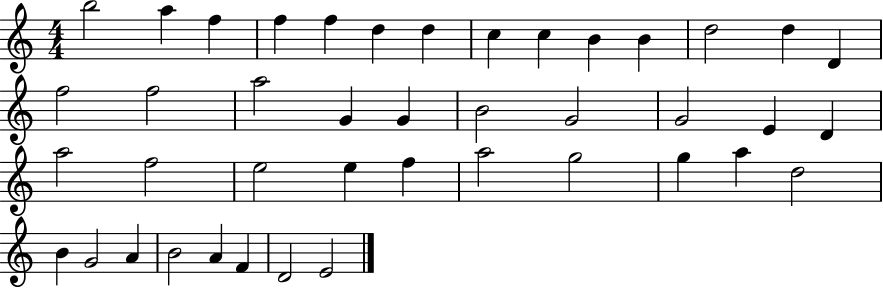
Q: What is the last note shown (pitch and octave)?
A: E4